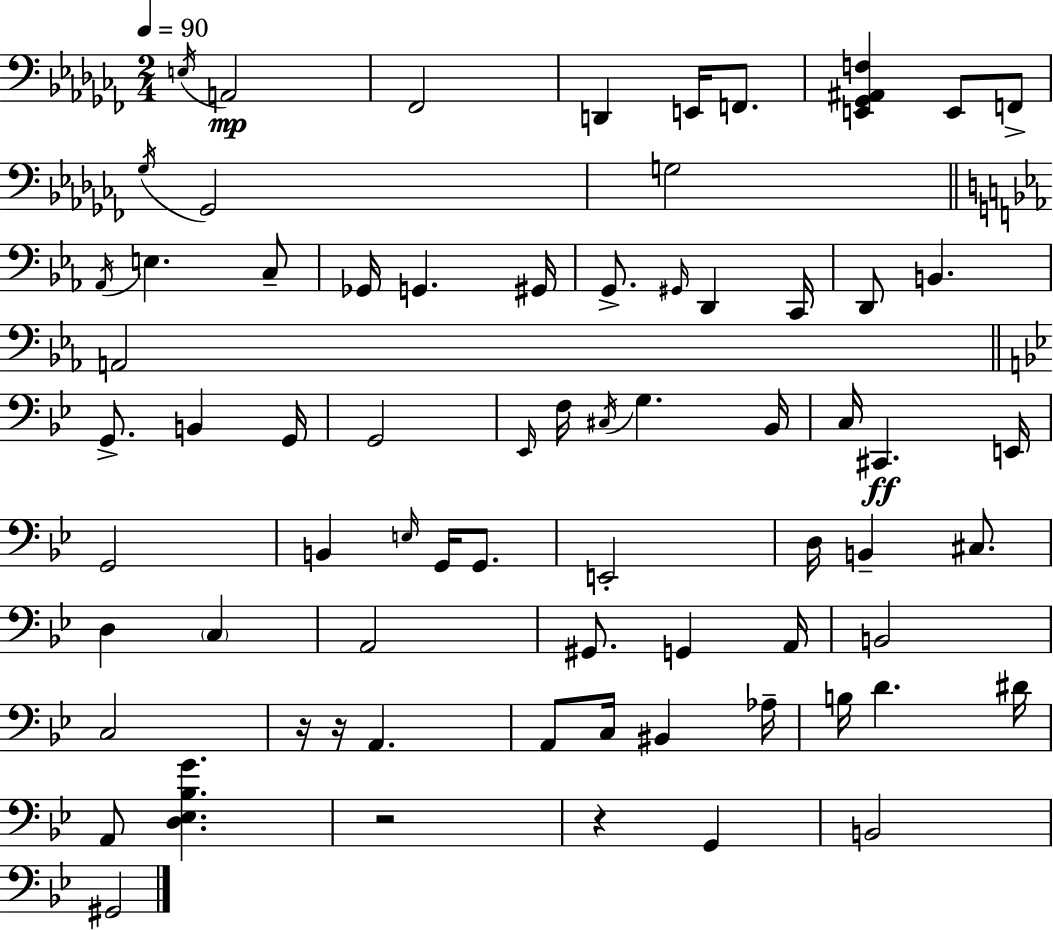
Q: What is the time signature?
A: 2/4